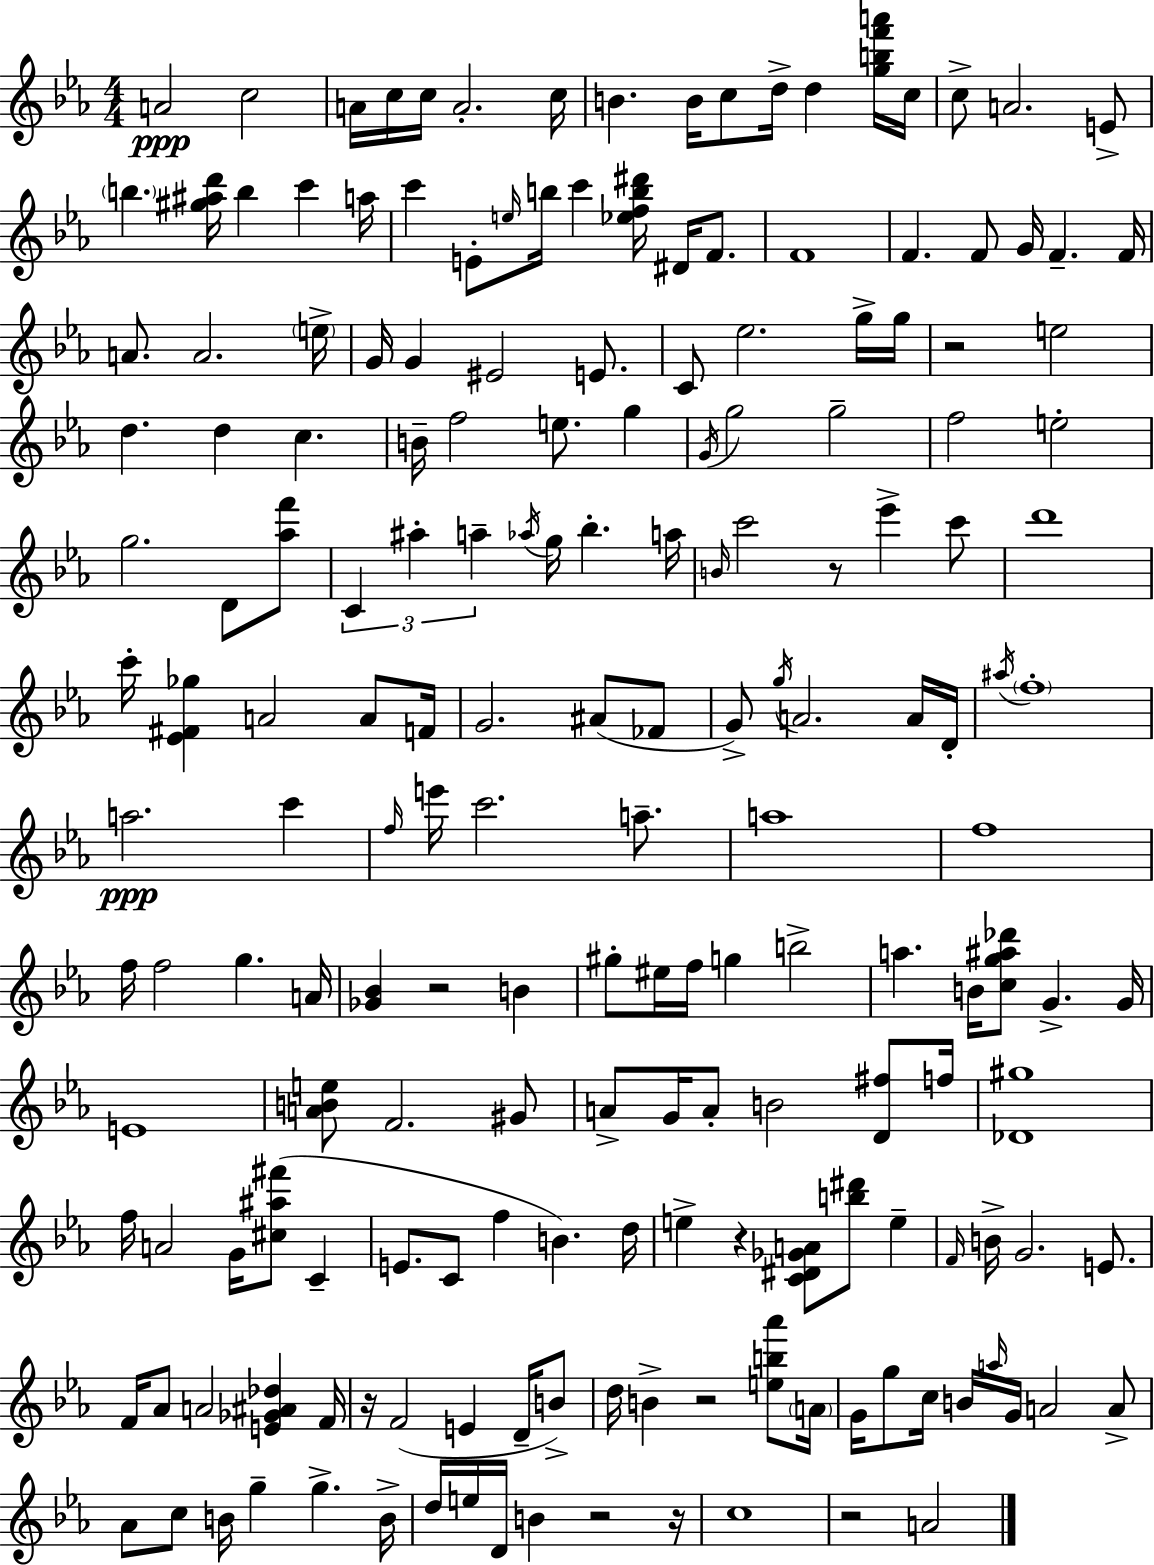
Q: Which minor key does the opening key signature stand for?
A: C minor